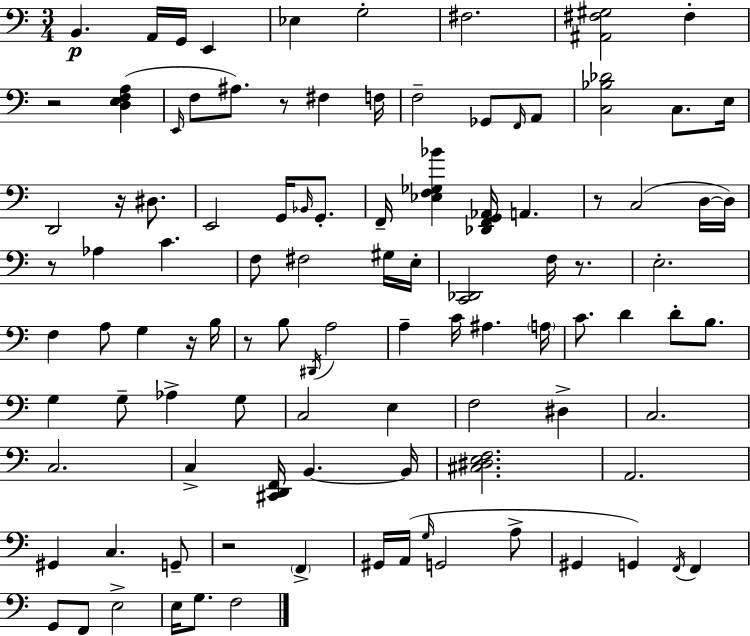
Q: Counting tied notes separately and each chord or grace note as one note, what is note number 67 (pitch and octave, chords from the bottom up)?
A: D#3